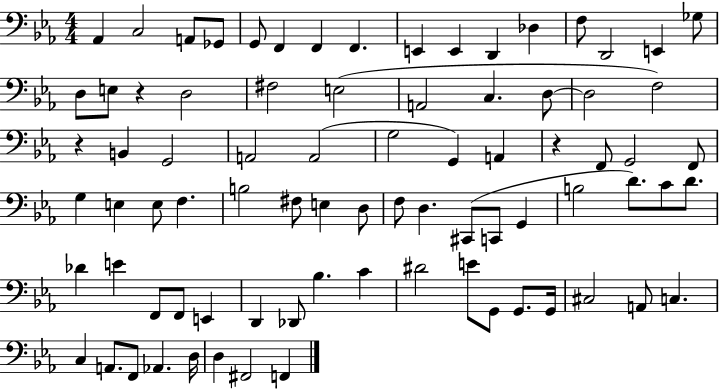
{
  \clef bass
  \numericTimeSignature
  \time 4/4
  \key ees \major
  aes,4 c2 a,8 ges,8 | g,8 f,4 f,4 f,4. | e,4 e,4 d,4 des4 | f8 d,2 e,4 ges8 | \break d8 e8 r4 d2 | fis2 e2( | a,2 c4. d8~ | d2 f2) | \break r4 b,4 g,2 | a,2 a,2( | g2 g,4) a,4 | r4 f,8 g,2 f,8 | \break g4 e4 e8 f4. | b2 fis8 e4 d8 | f8 d4. cis,8( c,8 g,4 | b2 d'8.) c'8 d'8. | \break des'4 e'4 f,8 f,8 e,4 | d,4 des,8 bes4. c'4 | dis'2 e'8 g,8 g,8. g,16 | cis2 a,8 c4. | \break c4 a,8. f,8 aes,4. d16 | d4 fis,2 f,4 | \bar "|."
}